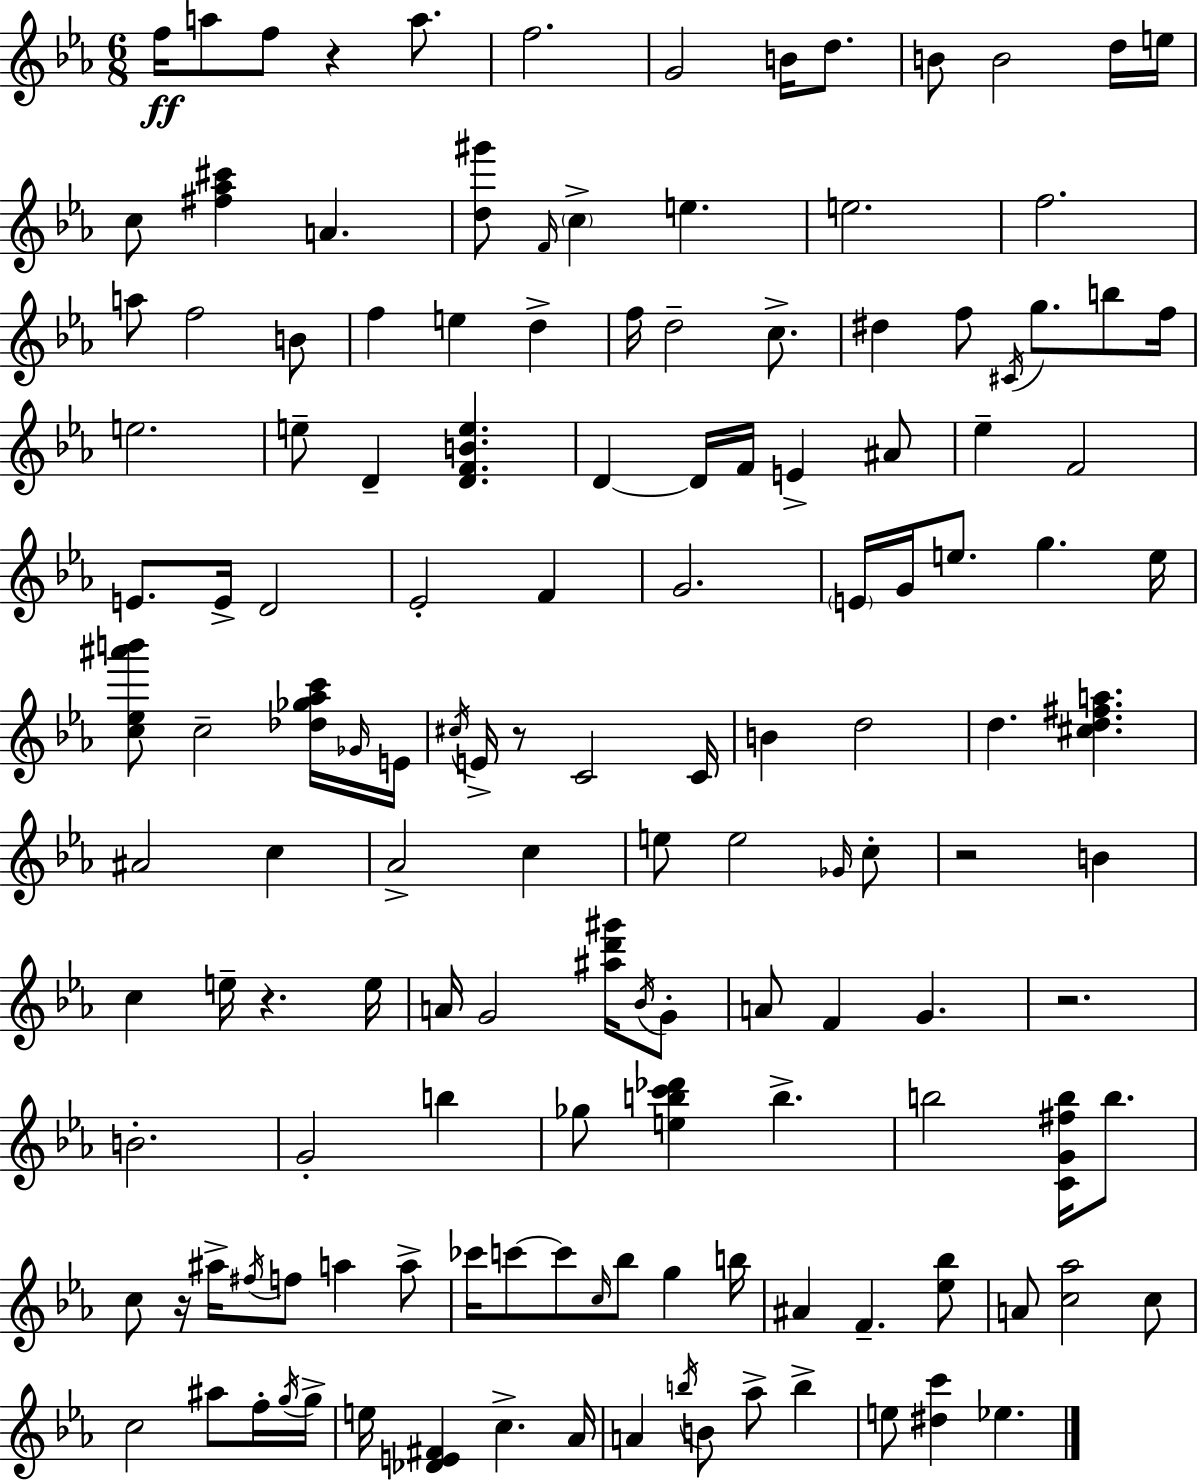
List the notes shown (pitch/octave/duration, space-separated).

F5/s A5/e F5/e R/q A5/e. F5/h. G4/h B4/s D5/e. B4/e B4/h D5/s E5/s C5/e [F#5,Ab5,C#6]/q A4/q. [D5,G#6]/e {F4/s} C5/q E5/q. E5/h. F5/h. A5/e F5/h B4/e F5/q E5/q D5/q F5/s D5/h C5/e. D#5/q F5/e {C#4/s} G5/e. B5/e F5/s E5/h. E5/e D4/q [D4,F4,B4,E5]/q. D4/q D4/s F4/s E4/q A#4/e Eb5/q F4/h E4/e. E4/s D4/h Eb4/h F4/q G4/h. E4/s G4/s E5/e. G5/q. E5/s [C5,Eb5,A#6,B6]/e C5/h [Db5,Gb5,Ab5,C6]/s {Gb4/s} E4/s {C#5/s} E4/s R/e C4/h C4/s B4/q D5/h D5/q. [C#5,D5,F#5,A5]/q. A#4/h C5/q Ab4/h C5/q E5/e E5/h {Gb4/s} C5/e R/h B4/q C5/q E5/s R/q. E5/s A4/s G4/h [A#5,D6,G#6]/s {Bb4/s} G4/e A4/e F4/q G4/q. R/h. B4/h. G4/h B5/q Gb5/e [E5,B5,C6,Db6]/q B5/q. B5/h [C4,G4,F#5,B5]/s B5/e. C5/e R/s A#5/s {F#5/s} F5/e A5/q A5/e Cb6/s C6/e C6/e {C5/s} Bb5/e G5/q B5/s A#4/q F4/q. [Eb5,Bb5]/e A4/e [C5,Ab5]/h C5/e C5/h A#5/e F5/s {G5/s} G5/s E5/s [Db4,E4,F#4]/q C5/q. Ab4/s A4/q {B5/s} B4/e Ab5/e B5/q E5/e [D#5,C6]/q Eb5/q.